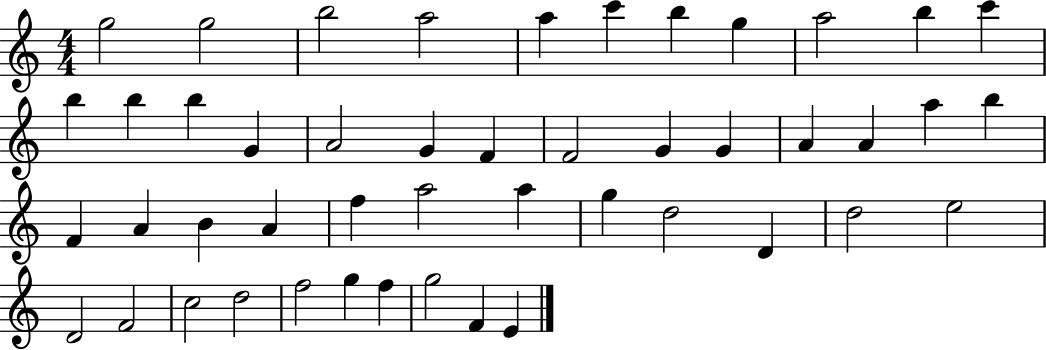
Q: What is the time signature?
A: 4/4